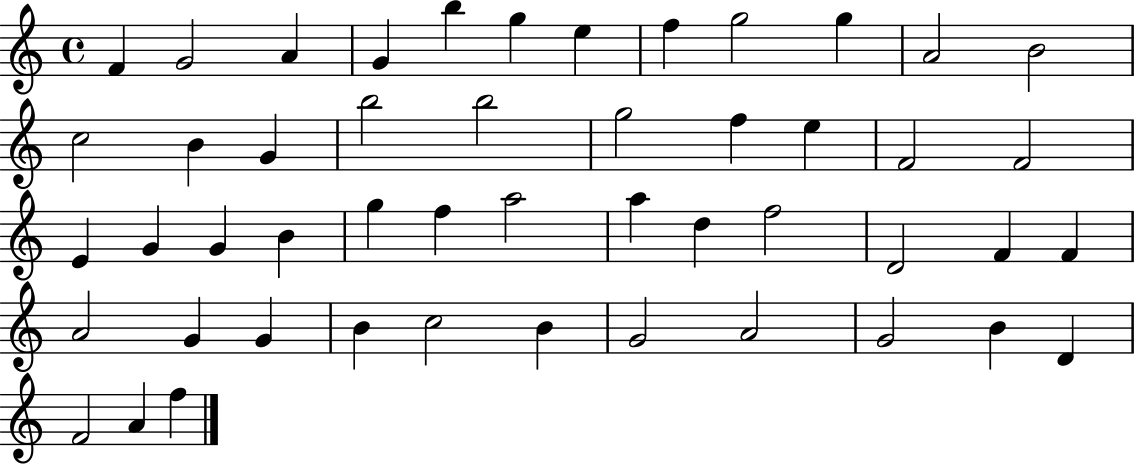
F4/q G4/h A4/q G4/q B5/q G5/q E5/q F5/q G5/h G5/q A4/h B4/h C5/h B4/q G4/q B5/h B5/h G5/h F5/q E5/q F4/h F4/h E4/q G4/q G4/q B4/q G5/q F5/q A5/h A5/q D5/q F5/h D4/h F4/q F4/q A4/h G4/q G4/q B4/q C5/h B4/q G4/h A4/h G4/h B4/q D4/q F4/h A4/q F5/q